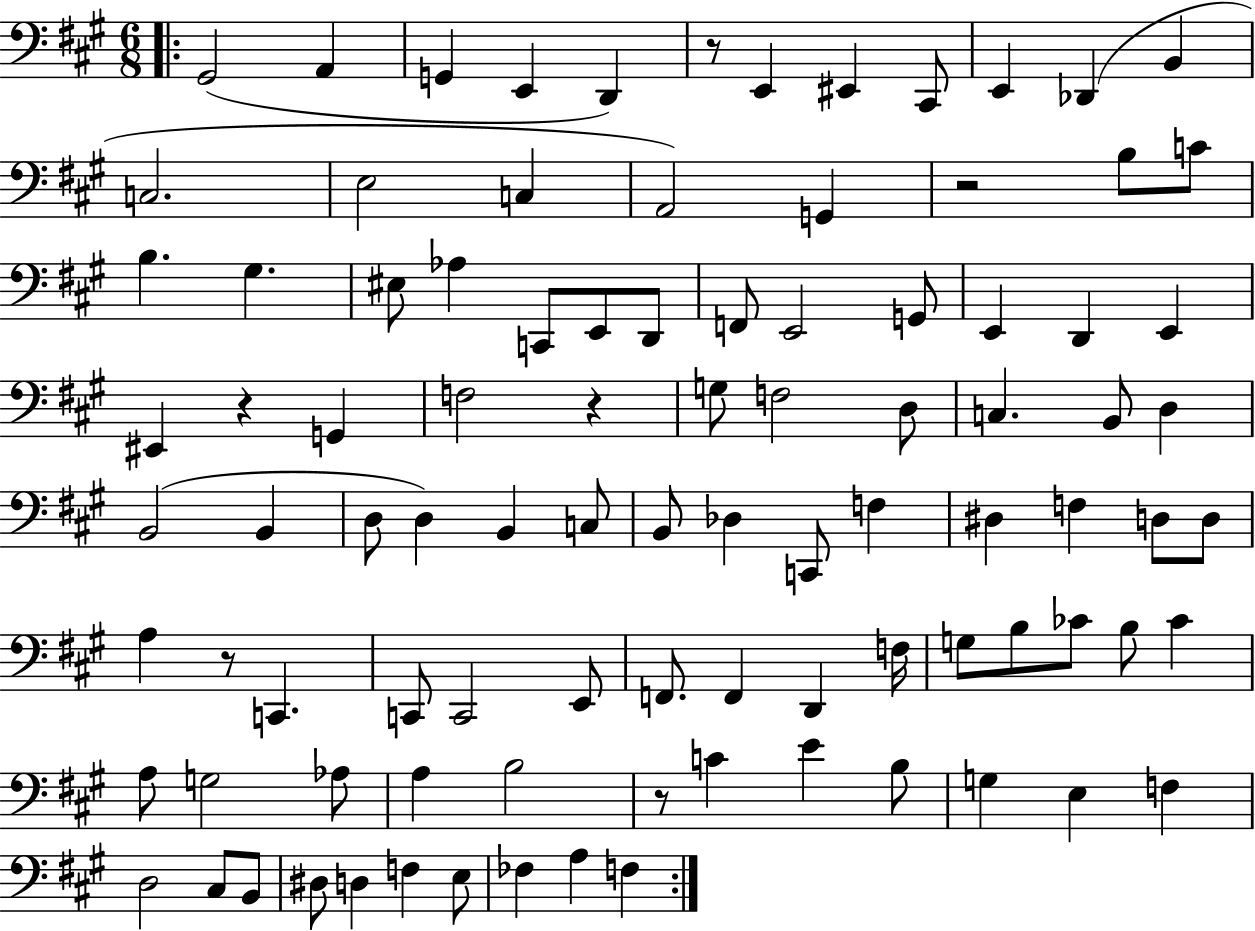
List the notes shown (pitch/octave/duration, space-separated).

G#2/h A2/q G2/q E2/q D2/q R/e E2/q E#2/q C#2/e E2/q Db2/q B2/q C3/h. E3/h C3/q A2/h G2/q R/h B3/e C4/e B3/q. G#3/q. E#3/e Ab3/q C2/e E2/e D2/e F2/e E2/h G2/e E2/q D2/q E2/q E#2/q R/q G2/q F3/h R/q G3/e F3/h D3/e C3/q. B2/e D3/q B2/h B2/q D3/e D3/q B2/q C3/e B2/e Db3/q C2/e F3/q D#3/q F3/q D3/e D3/e A3/q R/e C2/q. C2/e C2/h E2/e F2/e. F2/q D2/q F3/s G3/e B3/e Cb4/e B3/e Cb4/q A3/e G3/h Ab3/e A3/q B3/h R/e C4/q E4/q B3/e G3/q E3/q F3/q D3/h C#3/e B2/e D#3/e D3/q F3/q E3/e Fb3/q A3/q F3/q